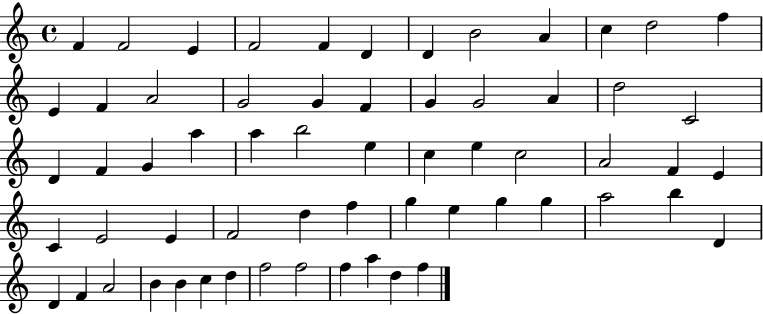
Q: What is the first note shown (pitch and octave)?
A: F4